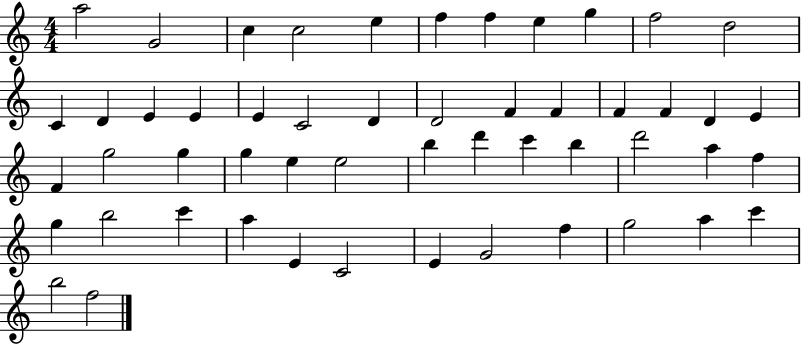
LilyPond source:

{
  \clef treble
  \numericTimeSignature
  \time 4/4
  \key c \major
  a''2 g'2 | c''4 c''2 e''4 | f''4 f''4 e''4 g''4 | f''2 d''2 | \break c'4 d'4 e'4 e'4 | e'4 c'2 d'4 | d'2 f'4 f'4 | f'4 f'4 d'4 e'4 | \break f'4 g''2 g''4 | g''4 e''4 e''2 | b''4 d'''4 c'''4 b''4 | d'''2 a''4 f''4 | \break g''4 b''2 c'''4 | a''4 e'4 c'2 | e'4 g'2 f''4 | g''2 a''4 c'''4 | \break b''2 f''2 | \bar "|."
}